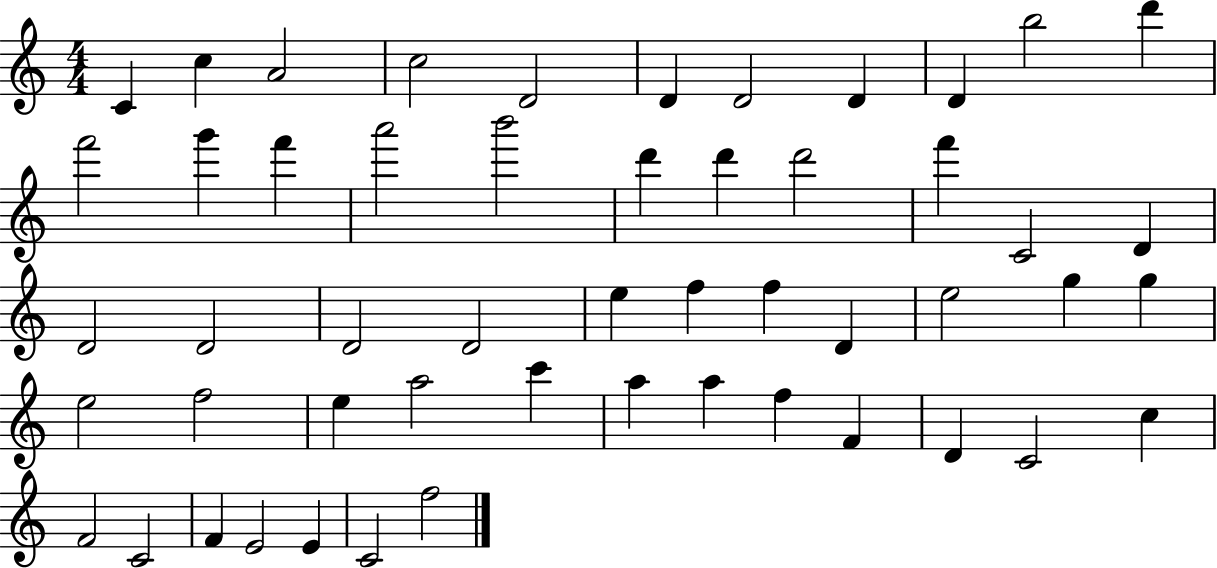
C4/q C5/q A4/h C5/h D4/h D4/q D4/h D4/q D4/q B5/h D6/q F6/h G6/q F6/q A6/h B6/h D6/q D6/q D6/h F6/q C4/h D4/q D4/h D4/h D4/h D4/h E5/q F5/q F5/q D4/q E5/h G5/q G5/q E5/h F5/h E5/q A5/h C6/q A5/q A5/q F5/q F4/q D4/q C4/h C5/q F4/h C4/h F4/q E4/h E4/q C4/h F5/h